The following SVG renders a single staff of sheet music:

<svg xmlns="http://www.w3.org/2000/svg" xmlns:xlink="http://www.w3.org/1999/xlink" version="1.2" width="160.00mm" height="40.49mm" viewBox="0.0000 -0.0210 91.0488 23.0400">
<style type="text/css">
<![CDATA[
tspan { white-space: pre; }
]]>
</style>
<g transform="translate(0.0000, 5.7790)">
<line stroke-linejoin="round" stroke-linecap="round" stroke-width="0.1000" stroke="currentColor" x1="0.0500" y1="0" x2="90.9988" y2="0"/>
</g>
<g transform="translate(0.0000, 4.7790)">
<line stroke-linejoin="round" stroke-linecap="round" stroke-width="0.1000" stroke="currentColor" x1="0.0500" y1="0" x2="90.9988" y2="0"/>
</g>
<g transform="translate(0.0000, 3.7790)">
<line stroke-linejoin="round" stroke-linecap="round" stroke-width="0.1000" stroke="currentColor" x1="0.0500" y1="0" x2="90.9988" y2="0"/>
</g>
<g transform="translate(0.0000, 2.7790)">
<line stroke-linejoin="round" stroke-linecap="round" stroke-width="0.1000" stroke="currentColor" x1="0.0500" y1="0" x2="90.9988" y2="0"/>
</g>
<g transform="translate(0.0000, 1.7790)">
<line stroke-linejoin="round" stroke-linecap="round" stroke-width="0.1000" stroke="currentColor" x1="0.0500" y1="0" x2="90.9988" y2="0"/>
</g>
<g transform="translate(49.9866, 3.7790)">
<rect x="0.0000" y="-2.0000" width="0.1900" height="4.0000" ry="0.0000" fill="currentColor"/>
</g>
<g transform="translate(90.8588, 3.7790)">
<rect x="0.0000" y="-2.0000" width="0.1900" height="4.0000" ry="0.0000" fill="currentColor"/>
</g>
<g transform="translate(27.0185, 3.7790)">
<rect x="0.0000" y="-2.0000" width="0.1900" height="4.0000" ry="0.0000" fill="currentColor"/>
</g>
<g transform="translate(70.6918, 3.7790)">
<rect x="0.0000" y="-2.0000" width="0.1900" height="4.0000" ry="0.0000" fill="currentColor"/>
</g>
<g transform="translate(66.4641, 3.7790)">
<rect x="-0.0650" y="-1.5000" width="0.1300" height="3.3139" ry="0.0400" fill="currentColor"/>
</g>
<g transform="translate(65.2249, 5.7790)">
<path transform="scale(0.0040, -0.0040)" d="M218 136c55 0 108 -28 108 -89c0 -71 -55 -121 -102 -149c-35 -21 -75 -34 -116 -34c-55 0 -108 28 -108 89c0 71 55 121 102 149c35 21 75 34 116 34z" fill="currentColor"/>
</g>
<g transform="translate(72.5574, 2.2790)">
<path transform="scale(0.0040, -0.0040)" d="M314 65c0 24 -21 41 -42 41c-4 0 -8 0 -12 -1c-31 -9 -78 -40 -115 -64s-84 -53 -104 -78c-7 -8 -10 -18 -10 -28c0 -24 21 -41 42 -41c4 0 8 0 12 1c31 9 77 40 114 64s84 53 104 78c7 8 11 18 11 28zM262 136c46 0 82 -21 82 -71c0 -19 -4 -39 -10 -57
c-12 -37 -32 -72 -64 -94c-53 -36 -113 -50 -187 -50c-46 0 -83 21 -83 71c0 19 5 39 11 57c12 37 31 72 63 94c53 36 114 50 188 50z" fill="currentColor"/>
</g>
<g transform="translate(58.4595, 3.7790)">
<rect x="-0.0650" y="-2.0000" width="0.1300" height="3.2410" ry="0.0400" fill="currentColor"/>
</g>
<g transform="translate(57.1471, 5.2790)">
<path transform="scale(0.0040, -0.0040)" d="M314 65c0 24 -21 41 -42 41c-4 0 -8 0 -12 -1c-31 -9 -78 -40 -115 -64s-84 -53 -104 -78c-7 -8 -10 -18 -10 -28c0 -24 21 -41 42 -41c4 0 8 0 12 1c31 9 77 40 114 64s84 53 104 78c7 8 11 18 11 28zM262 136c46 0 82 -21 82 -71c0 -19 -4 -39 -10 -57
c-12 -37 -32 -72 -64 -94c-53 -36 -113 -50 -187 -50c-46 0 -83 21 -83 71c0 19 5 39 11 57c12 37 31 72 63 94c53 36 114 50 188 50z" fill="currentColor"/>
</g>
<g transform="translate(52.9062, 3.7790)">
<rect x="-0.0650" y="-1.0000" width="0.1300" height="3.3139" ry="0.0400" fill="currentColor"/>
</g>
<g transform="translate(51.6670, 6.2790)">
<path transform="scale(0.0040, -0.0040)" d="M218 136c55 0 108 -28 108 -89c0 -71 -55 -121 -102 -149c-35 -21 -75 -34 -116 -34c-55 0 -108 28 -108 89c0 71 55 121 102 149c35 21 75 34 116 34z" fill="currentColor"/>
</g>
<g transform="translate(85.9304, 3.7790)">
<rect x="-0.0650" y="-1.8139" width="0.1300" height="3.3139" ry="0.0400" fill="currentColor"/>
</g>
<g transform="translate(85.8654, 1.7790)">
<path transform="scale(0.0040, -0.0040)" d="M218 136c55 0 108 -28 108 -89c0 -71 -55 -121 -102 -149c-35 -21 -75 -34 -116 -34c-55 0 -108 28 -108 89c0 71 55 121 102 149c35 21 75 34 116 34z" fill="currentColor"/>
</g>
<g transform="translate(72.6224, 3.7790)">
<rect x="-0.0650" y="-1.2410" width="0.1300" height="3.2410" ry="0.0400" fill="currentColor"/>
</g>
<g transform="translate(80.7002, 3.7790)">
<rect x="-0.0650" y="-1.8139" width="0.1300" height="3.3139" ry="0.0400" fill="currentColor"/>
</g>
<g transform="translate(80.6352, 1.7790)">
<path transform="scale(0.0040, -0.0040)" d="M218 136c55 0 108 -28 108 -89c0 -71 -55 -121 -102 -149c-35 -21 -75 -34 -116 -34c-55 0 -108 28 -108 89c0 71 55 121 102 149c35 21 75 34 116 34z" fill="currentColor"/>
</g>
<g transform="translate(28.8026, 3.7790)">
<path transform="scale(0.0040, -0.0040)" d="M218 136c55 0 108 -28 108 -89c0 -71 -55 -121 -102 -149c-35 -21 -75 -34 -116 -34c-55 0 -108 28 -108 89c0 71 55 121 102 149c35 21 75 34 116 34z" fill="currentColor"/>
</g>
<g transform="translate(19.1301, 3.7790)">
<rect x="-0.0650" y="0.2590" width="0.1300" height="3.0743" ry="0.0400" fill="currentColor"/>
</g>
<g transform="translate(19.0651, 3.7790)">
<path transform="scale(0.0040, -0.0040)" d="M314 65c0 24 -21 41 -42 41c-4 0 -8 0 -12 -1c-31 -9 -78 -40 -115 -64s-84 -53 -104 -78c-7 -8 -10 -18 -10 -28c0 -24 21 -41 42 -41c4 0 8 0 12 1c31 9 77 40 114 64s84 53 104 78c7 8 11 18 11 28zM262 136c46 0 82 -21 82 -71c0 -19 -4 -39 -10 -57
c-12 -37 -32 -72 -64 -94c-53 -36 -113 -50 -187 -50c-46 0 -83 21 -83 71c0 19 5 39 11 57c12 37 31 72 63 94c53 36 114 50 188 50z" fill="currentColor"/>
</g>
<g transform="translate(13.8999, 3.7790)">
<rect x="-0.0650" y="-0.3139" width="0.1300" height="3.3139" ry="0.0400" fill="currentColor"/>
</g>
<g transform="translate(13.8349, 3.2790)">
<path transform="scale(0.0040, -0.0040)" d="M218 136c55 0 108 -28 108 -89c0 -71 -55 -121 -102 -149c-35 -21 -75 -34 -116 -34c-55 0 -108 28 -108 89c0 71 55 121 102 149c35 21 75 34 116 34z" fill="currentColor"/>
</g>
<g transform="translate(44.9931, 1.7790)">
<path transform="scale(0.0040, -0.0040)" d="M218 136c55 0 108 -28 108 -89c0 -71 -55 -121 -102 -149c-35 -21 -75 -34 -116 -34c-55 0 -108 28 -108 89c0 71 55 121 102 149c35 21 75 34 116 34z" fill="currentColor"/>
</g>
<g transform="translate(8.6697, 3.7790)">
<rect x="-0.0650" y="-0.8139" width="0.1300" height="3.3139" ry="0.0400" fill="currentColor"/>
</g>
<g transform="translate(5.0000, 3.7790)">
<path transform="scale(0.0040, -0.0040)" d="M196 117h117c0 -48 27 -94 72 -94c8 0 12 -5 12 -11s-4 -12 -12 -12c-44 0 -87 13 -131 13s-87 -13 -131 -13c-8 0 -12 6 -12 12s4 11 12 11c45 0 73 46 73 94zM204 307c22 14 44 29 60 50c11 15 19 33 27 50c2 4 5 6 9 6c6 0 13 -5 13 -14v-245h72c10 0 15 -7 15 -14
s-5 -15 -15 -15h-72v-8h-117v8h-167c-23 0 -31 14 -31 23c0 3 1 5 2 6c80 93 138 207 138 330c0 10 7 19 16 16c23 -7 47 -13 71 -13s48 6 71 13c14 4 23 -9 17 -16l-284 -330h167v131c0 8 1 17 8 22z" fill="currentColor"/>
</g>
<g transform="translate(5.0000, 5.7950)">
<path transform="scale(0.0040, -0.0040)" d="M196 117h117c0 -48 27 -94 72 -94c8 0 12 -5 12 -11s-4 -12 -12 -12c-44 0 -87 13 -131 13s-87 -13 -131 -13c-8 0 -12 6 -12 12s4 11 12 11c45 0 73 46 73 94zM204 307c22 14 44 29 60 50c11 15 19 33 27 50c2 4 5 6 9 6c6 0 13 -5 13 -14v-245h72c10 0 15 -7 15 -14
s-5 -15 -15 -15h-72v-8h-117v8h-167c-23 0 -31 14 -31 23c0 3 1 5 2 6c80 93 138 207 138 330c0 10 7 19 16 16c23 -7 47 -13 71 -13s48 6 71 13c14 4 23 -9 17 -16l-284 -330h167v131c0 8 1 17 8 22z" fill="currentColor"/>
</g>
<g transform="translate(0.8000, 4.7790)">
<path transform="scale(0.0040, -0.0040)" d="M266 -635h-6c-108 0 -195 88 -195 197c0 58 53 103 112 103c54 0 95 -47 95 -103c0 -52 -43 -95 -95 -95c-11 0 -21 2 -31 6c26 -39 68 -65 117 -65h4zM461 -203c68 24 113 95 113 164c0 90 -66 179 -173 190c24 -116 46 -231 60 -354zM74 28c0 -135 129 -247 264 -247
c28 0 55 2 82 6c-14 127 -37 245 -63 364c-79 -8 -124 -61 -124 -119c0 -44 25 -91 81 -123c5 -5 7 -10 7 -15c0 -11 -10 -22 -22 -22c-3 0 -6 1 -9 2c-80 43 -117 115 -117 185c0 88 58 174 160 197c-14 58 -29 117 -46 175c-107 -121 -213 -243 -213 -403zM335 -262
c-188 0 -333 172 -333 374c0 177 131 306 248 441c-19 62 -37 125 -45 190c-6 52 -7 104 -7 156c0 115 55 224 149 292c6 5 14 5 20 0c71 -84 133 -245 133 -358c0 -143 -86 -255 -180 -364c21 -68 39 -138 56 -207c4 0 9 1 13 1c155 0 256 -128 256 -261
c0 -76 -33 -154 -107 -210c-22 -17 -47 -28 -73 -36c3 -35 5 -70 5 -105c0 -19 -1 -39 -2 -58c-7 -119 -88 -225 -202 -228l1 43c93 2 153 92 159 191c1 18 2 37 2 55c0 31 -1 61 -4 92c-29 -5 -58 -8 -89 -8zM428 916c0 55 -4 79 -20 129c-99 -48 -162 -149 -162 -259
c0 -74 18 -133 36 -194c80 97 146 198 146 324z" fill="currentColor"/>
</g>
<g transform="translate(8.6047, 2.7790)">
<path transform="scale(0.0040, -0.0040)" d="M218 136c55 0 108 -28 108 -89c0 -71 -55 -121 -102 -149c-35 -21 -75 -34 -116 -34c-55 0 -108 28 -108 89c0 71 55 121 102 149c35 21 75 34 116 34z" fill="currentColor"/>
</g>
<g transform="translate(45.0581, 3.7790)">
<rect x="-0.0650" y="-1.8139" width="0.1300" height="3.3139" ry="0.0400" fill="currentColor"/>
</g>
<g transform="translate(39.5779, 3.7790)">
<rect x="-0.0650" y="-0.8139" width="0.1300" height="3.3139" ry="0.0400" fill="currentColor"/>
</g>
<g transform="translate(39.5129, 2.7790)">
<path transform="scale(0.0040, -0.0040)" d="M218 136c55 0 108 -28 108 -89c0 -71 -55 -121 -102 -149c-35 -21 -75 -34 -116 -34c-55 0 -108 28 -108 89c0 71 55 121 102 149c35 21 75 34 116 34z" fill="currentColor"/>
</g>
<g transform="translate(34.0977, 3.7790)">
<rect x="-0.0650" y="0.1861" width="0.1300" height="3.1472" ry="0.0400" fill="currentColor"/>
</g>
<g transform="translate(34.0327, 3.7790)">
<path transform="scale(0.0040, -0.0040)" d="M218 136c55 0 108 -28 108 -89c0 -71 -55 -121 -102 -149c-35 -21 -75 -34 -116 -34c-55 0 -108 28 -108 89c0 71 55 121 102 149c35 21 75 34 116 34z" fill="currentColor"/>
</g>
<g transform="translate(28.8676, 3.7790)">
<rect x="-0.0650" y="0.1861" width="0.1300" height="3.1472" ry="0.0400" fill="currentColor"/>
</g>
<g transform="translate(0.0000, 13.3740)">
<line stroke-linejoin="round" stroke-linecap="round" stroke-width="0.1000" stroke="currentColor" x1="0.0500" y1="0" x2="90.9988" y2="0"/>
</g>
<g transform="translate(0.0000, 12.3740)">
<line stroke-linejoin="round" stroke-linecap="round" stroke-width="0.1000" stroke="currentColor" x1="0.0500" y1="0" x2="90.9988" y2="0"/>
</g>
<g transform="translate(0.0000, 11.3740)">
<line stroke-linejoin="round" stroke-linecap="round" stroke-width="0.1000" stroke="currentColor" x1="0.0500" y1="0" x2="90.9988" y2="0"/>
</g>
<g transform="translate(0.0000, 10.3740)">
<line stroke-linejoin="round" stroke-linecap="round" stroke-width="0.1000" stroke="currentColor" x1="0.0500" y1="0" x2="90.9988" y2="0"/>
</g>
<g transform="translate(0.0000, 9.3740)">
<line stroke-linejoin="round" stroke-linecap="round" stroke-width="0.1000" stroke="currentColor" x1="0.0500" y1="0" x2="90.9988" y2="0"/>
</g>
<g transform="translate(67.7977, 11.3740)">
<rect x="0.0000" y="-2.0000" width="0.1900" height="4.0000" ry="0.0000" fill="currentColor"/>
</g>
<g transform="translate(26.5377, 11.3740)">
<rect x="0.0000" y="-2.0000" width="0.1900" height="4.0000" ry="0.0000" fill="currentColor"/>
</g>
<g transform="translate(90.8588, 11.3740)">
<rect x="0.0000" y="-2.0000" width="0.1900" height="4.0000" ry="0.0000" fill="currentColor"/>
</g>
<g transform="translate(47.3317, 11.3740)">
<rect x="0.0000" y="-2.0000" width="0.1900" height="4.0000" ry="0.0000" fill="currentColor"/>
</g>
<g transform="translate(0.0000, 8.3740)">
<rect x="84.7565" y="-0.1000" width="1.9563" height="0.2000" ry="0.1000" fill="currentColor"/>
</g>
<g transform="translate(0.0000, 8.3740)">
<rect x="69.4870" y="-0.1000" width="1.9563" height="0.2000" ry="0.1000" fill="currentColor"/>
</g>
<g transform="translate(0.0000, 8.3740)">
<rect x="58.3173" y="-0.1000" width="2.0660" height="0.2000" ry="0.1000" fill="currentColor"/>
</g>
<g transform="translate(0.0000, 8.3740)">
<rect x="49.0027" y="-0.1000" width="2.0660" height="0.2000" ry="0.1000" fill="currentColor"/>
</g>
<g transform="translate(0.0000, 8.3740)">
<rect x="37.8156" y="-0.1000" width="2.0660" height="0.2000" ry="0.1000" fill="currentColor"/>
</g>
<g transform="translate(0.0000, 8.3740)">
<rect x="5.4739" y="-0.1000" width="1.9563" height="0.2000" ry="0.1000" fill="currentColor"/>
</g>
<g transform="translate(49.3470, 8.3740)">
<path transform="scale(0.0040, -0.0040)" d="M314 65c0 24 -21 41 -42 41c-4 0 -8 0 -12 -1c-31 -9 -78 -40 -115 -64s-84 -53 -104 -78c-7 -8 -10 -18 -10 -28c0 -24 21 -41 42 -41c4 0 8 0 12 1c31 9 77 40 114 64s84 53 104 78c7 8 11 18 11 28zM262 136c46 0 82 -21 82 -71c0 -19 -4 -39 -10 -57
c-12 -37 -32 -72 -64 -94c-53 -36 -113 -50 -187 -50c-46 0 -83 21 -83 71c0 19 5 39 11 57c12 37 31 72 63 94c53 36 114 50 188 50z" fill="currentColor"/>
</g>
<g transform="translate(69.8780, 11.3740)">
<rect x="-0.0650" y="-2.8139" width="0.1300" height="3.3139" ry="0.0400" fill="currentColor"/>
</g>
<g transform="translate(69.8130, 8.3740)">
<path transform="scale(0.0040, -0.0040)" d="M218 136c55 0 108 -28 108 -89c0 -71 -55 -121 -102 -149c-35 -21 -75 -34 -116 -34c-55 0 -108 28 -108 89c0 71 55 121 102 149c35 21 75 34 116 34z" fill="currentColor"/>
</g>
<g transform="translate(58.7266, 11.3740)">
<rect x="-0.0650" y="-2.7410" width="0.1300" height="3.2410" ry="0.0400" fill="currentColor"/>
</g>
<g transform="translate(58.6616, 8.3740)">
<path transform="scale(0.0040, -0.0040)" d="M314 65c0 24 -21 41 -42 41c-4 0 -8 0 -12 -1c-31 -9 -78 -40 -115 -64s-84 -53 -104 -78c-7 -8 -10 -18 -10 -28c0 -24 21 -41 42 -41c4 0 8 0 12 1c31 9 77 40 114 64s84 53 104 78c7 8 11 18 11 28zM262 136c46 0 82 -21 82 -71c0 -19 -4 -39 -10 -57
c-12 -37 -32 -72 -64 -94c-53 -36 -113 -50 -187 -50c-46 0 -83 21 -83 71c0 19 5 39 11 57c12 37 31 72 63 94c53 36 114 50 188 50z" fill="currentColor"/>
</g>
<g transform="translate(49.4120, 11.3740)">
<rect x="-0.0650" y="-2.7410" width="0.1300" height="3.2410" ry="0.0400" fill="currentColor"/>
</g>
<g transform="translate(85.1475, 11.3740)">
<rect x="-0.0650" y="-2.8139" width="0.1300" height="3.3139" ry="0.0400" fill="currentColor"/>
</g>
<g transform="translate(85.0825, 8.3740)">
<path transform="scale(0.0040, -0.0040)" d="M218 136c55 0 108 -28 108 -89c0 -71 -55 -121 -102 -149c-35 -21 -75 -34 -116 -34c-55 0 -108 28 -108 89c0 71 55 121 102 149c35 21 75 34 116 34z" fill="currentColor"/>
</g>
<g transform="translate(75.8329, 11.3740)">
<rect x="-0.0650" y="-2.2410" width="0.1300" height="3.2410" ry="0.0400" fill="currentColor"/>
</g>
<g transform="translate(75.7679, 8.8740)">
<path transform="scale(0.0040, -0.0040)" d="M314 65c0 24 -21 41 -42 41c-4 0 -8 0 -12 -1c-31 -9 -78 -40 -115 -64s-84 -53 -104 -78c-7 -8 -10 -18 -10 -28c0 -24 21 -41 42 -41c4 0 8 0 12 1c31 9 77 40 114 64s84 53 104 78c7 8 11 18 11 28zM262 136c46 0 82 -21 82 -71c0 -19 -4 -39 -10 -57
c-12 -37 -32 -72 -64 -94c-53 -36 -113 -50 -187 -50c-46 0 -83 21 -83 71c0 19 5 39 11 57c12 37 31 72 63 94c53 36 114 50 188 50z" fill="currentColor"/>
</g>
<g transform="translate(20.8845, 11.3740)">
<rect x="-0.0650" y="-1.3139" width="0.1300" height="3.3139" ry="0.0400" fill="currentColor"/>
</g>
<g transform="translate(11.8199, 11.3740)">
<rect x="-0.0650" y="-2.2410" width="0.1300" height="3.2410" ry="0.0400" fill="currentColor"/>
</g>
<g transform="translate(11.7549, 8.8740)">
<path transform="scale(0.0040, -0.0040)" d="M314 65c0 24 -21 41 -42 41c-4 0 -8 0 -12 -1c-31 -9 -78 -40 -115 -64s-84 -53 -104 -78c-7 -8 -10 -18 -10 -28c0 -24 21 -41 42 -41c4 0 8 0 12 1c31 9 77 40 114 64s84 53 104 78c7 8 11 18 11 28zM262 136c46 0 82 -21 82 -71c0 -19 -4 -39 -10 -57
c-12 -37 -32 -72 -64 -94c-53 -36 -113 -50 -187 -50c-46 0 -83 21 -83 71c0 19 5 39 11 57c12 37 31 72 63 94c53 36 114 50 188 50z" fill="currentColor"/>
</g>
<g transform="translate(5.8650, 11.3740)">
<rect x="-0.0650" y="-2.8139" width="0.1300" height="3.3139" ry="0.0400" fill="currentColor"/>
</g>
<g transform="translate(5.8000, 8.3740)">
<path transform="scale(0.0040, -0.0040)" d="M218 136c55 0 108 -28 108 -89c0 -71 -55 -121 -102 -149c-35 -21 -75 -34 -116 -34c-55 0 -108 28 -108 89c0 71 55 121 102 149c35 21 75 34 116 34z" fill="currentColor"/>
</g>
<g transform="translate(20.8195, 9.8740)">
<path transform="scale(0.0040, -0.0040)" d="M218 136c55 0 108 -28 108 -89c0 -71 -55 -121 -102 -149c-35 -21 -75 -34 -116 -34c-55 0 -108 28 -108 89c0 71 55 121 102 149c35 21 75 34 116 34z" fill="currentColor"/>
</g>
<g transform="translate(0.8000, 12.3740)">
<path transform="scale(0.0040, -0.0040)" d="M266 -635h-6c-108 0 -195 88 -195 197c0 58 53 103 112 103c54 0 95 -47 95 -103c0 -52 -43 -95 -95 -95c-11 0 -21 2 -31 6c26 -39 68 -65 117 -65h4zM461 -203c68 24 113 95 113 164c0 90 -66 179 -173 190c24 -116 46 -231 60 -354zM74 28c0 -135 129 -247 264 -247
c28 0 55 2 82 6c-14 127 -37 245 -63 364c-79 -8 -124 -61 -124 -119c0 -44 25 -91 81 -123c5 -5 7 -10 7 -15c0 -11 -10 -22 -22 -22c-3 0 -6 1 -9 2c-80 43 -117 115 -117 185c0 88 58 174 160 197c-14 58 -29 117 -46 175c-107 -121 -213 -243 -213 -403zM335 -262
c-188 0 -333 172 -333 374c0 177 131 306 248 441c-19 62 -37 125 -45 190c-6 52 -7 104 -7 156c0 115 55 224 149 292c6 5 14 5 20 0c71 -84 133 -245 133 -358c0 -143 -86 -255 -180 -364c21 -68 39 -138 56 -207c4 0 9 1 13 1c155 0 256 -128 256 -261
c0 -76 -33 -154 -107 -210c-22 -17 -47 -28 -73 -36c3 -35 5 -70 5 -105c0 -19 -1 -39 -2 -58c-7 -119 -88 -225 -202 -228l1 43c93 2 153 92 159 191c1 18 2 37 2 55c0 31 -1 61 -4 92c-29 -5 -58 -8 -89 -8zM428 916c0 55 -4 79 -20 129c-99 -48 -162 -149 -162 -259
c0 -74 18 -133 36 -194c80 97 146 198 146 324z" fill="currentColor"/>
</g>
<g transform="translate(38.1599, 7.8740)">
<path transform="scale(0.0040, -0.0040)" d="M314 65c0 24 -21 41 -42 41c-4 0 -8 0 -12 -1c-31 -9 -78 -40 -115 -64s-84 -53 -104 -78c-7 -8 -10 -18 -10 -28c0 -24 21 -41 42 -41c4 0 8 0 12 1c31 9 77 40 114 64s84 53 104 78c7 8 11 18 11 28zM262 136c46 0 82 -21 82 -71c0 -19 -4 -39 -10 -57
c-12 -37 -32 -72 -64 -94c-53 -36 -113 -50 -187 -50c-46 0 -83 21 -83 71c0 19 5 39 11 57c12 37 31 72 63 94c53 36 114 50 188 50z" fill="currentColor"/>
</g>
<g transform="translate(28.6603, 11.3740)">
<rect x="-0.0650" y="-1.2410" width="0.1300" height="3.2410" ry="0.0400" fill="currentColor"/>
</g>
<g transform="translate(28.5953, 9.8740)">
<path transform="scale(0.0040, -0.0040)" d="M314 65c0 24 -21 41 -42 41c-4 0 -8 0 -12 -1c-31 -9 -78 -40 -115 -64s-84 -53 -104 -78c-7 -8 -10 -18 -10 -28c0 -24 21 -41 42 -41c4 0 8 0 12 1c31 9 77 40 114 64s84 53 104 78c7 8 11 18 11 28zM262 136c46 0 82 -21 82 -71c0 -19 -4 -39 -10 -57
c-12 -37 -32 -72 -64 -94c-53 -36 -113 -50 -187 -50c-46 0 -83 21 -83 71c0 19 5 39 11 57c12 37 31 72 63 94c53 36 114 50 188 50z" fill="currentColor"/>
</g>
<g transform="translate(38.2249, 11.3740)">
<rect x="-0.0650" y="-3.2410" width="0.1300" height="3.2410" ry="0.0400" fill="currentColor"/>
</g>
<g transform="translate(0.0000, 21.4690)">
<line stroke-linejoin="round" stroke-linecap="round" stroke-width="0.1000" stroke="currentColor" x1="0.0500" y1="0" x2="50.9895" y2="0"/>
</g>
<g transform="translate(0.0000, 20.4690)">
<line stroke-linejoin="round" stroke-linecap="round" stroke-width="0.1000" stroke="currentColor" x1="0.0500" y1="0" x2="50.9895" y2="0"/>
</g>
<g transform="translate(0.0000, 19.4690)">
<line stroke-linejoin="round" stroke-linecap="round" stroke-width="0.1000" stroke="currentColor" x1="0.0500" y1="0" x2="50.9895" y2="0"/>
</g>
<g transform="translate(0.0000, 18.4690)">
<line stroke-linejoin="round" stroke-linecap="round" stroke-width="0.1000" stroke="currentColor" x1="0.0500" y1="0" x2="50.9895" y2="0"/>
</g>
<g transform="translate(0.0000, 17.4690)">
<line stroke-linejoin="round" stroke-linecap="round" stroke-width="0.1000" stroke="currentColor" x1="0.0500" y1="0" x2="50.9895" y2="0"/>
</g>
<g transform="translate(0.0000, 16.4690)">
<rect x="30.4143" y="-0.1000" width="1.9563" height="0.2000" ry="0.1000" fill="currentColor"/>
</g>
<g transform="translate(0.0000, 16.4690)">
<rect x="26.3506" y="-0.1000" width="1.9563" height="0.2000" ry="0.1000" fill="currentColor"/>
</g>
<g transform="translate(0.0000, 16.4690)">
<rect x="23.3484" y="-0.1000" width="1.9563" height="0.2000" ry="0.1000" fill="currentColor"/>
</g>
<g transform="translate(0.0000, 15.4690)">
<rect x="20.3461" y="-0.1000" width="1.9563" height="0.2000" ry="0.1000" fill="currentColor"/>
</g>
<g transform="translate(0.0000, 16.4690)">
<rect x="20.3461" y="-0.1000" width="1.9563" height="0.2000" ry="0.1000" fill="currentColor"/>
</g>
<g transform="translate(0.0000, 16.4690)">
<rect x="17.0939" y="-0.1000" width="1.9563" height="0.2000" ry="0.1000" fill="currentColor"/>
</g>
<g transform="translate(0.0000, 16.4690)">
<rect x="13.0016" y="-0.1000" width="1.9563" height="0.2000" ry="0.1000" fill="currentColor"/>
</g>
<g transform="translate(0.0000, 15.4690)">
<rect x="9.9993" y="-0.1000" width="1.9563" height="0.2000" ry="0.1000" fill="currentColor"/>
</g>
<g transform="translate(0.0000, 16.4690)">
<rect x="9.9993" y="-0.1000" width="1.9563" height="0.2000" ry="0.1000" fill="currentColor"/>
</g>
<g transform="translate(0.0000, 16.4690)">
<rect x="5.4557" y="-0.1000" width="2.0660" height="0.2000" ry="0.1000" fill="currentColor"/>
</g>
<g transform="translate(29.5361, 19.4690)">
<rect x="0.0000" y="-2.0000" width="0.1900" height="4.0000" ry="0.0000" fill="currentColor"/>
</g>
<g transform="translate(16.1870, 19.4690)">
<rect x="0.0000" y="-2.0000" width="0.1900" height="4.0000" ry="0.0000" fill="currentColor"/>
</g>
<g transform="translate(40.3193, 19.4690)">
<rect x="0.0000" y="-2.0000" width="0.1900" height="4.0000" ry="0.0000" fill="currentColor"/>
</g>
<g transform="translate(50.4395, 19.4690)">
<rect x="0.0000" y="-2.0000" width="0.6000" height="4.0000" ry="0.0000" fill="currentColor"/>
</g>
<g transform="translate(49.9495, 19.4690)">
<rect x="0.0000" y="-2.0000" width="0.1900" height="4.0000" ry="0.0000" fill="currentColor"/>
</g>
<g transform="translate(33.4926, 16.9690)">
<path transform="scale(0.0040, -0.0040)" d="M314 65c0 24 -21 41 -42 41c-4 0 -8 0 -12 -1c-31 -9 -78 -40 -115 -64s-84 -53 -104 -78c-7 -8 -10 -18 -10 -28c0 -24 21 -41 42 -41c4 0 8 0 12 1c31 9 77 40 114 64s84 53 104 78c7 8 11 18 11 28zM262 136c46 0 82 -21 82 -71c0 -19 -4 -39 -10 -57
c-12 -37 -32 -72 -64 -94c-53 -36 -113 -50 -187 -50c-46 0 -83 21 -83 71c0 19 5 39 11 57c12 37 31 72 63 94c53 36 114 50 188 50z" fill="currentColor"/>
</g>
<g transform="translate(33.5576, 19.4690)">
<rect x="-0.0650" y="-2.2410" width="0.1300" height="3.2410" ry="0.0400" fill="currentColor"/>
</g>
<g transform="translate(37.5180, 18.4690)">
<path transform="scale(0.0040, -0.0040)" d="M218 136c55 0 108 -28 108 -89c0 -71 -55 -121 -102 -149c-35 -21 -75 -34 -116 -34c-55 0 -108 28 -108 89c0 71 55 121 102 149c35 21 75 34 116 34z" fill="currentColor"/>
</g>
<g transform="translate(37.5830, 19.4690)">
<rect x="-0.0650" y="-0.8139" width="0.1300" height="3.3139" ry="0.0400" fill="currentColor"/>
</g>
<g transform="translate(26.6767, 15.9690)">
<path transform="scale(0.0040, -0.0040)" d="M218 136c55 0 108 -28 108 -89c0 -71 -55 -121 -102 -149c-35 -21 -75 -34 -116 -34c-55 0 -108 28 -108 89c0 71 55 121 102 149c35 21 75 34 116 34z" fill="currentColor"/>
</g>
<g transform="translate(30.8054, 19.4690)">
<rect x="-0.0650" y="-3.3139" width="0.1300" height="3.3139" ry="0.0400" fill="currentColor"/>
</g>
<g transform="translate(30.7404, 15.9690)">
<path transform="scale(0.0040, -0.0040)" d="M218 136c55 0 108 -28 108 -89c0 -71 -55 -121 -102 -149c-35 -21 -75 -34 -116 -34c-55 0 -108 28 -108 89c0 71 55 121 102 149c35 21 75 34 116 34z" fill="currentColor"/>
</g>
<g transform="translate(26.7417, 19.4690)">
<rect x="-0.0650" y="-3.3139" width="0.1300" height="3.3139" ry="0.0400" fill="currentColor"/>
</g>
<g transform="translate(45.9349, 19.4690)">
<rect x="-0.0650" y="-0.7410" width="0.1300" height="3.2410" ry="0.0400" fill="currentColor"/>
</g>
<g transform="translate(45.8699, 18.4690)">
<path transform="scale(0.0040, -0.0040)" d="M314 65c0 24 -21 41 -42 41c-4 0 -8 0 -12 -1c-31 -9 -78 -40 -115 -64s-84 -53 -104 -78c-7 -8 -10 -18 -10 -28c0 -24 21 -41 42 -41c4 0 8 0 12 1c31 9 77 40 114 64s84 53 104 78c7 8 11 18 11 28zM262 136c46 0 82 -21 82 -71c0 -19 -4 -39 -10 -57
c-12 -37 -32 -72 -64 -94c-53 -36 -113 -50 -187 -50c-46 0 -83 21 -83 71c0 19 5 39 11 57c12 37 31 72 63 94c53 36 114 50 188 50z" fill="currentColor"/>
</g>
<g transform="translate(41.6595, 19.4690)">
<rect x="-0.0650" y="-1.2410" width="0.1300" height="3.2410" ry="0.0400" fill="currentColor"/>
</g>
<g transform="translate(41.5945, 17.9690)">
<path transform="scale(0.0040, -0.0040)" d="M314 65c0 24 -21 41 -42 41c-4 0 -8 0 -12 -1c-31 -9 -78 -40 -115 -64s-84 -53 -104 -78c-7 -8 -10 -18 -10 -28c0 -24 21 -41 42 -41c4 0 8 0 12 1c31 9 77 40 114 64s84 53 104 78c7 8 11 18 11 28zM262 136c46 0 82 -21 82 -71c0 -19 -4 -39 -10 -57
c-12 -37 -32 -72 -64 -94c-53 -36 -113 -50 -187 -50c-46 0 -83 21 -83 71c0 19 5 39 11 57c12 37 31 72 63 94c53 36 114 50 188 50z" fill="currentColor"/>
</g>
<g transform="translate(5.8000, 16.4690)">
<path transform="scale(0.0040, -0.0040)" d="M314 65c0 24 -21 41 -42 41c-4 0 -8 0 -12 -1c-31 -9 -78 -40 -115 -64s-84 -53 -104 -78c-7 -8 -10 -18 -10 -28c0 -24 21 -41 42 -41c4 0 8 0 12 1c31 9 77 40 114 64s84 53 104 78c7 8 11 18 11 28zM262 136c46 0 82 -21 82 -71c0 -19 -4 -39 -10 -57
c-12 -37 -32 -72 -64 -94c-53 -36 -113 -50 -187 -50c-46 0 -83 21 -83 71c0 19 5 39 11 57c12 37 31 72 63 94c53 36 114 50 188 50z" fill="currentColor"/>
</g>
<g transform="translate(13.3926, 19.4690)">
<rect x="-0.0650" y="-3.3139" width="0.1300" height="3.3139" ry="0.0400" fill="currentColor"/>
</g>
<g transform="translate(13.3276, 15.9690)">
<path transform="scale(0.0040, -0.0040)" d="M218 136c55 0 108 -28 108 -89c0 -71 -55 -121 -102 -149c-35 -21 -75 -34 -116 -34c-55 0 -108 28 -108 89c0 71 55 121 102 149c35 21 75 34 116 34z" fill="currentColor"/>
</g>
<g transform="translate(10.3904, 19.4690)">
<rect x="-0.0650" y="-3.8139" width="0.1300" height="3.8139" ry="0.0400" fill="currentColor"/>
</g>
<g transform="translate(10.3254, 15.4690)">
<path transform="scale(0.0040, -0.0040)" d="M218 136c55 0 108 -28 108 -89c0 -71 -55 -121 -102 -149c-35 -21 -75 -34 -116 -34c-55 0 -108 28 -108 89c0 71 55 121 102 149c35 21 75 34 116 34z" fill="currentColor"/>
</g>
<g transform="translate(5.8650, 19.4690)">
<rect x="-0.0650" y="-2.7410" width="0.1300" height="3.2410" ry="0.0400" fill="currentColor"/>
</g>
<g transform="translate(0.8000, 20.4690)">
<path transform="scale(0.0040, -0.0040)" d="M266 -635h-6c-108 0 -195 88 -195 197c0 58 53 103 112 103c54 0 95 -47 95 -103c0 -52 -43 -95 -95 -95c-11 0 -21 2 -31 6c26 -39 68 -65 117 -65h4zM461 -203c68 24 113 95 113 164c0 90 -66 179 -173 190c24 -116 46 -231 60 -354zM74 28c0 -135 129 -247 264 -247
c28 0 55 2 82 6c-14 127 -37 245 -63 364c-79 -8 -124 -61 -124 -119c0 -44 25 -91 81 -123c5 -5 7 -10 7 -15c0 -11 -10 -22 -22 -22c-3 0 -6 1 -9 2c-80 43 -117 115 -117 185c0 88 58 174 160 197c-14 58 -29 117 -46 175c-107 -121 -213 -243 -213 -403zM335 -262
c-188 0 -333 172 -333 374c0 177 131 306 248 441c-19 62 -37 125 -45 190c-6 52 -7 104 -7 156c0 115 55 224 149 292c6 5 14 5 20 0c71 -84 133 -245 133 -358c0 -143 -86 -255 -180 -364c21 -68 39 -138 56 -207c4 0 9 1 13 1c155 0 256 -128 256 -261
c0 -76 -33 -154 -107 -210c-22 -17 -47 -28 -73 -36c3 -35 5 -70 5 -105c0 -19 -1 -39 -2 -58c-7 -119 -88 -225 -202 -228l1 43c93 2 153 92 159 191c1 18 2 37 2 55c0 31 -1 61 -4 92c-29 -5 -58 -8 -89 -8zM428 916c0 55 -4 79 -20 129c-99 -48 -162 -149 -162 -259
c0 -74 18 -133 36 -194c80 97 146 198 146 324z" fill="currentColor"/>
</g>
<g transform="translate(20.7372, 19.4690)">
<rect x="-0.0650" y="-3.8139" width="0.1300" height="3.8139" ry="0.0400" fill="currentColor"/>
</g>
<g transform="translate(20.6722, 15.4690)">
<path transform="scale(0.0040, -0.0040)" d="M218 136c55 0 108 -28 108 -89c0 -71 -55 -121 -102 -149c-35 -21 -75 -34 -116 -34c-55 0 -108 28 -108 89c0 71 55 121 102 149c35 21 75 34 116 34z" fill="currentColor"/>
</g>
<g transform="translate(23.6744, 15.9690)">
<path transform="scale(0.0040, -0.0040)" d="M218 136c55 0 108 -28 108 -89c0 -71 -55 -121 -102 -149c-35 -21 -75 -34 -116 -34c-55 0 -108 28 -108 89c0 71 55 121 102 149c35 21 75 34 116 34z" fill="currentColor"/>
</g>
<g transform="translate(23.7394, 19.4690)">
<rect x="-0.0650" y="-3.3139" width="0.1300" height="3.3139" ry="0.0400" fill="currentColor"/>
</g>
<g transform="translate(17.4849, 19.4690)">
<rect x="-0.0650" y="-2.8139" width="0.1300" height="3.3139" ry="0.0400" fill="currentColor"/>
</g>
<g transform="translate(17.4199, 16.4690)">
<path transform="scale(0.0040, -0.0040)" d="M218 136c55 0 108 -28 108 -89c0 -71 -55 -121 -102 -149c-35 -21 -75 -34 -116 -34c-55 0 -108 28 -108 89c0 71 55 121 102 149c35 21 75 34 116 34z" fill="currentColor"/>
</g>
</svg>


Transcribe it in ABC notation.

X:1
T:
M:4/4
L:1/8
K:C
d2 c2 B4 | B2 B2 d2 f2 | D2 F4 E2 | e4 f2 f2 |
a2 g4 e2 | e4 b4 | a4 a4 | a2 g4 a2 |
a4 c'2 b2 | a2 c'2 b2 b2 | b2 g4 d2 | e4 d4 |]